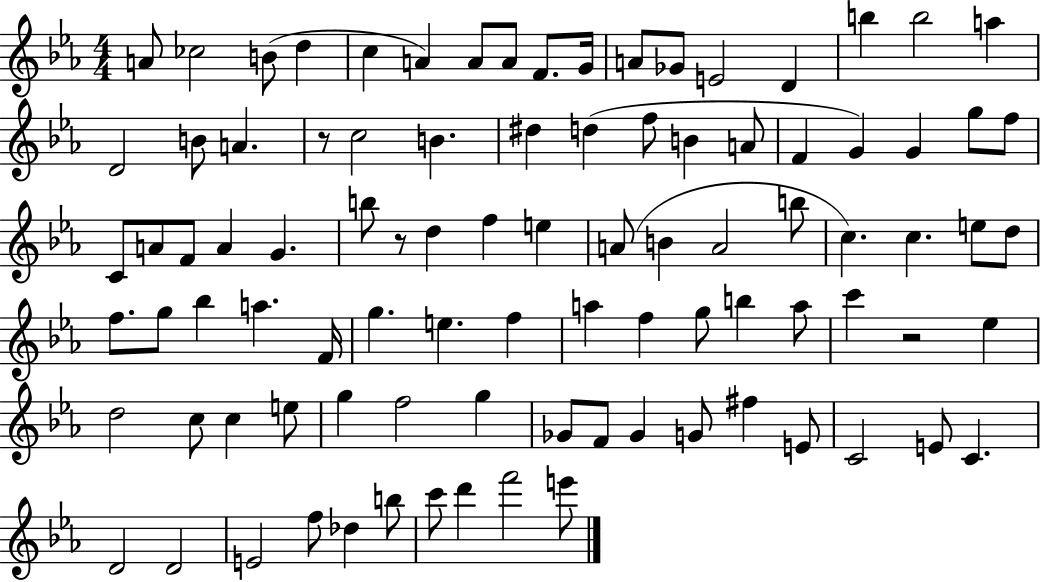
X:1
T:
M:4/4
L:1/8
K:Eb
=A _c4 (=B d2 | c2 =A2) =A =A F3/2 G/2 | =A _G =E4 D2 | =b2 =b4 =a2 |
D4 =B =A3 | z c4 =B3 | ^d2 (=d2 f =B2 =A | F2 G2) G2 g f |
C =A F =A2 G3 | =b z d2 f2 =e2 | (=A =B2 =A4 =b | c3) c3 =e d |
f3/2 g b2 =a3 F/2 | g3 =e3 f2 | =a2 f2 g =b2 =a | c'2 z4 e2 |
d4 c c2 =e | g2 f4 g2 | _G F _G2 =G ^f2 =E | C4 =E C3 |
D4 D4 | =E4 f _d2 =b | c' d'2 f'4 =e' |]